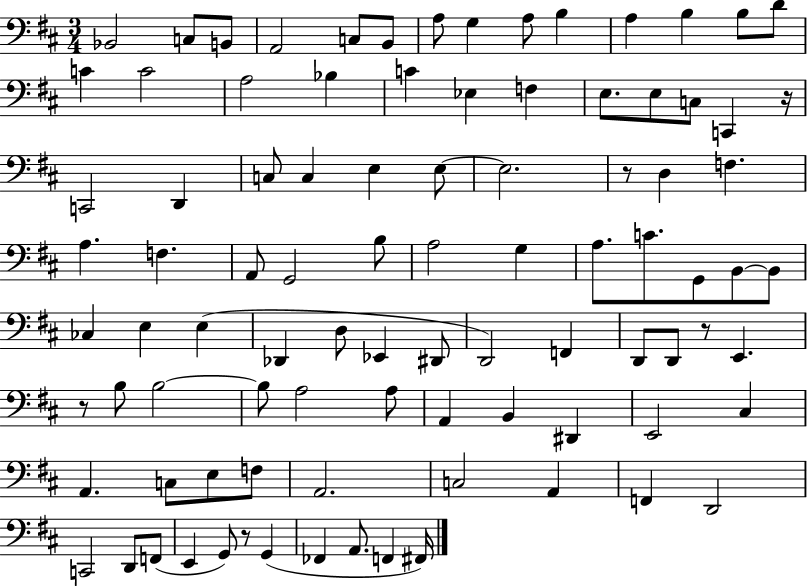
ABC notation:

X:1
T:
M:3/4
L:1/8
K:D clef=bass
_B,,4 =C, =B,, | A,,4 =C, B,, | A, G,2 A, B,2 | A,2 B,2 B, D |
=C2 =C4 | A,4 _B,2 | =C2 _E,2 =F,2 | E,3/2 E, =C, =C,,2 z/2 |
=C,,4 D,,2 | =C, =C,2 E,2 E,- | E,6 | z D,2 =F,3 |
A,3 =F,3 | A,, G,,4 B, | A,4 G,2 | A,3/2 =C3/2 G,, B,,- B,, |
_C,2 E,2 (E,2 | _D,,2 =D, _E,,2 ^D,, | D,,4) =F,,2 | D,, D,, z E,,3 |
z B, B,4- | B, A,4 A, | A,,2 B,,2 ^D,,2 | E,,4 C,2 |
A,,3 =C, E, =F, | A,,6 | =C,4 A,,2 | =F,,2 D,,4 |
=C,,4 D,, (=F,, | E,,2 G,,) z (G,,2 | _F,,2 A,,3/2 =F,,2 ^F,,/2) |]